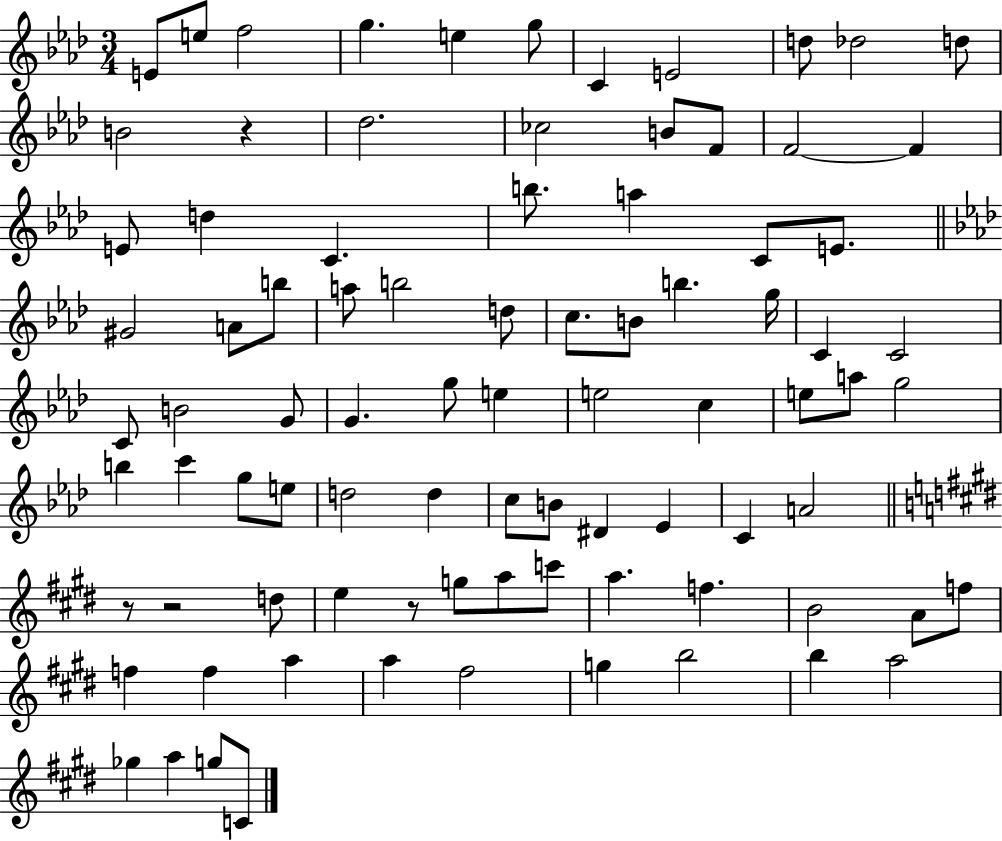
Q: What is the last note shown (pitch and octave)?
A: C4